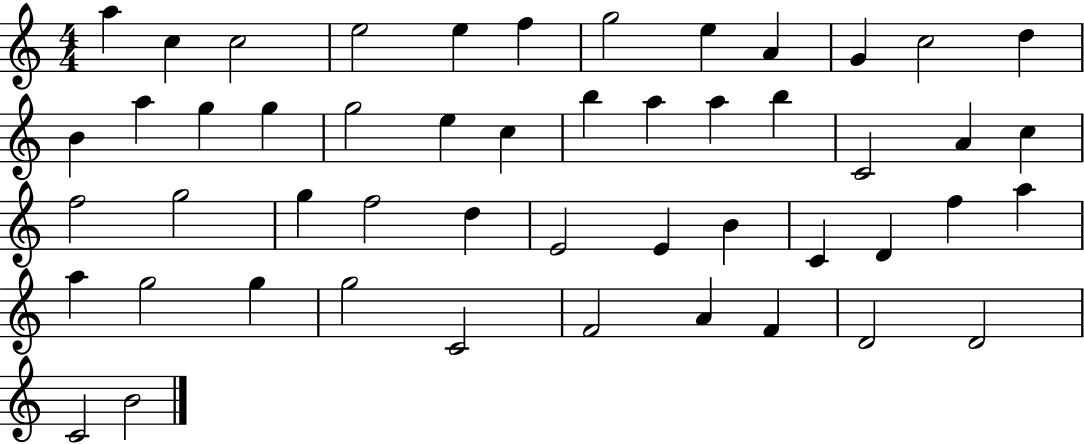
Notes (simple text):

A5/q C5/q C5/h E5/h E5/q F5/q G5/h E5/q A4/q G4/q C5/h D5/q B4/q A5/q G5/q G5/q G5/h E5/q C5/q B5/q A5/q A5/q B5/q C4/h A4/q C5/q F5/h G5/h G5/q F5/h D5/q E4/h E4/q B4/q C4/q D4/q F5/q A5/q A5/q G5/h G5/q G5/h C4/h F4/h A4/q F4/q D4/h D4/h C4/h B4/h